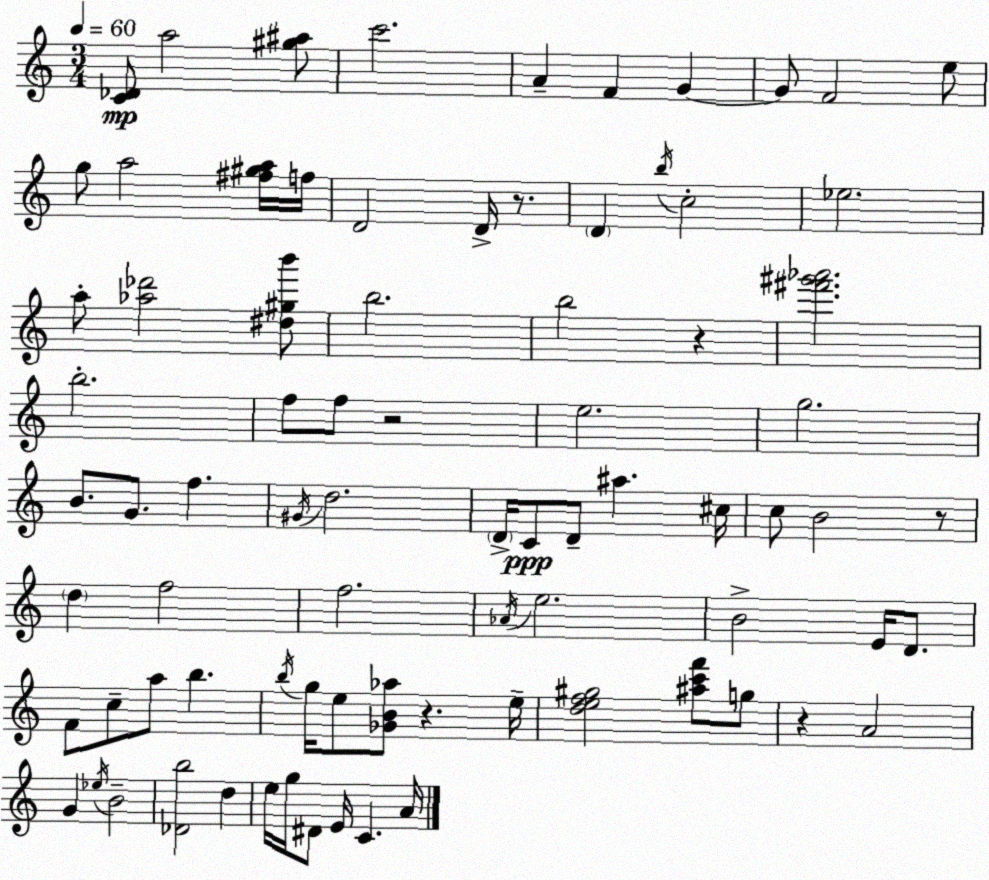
X:1
T:
M:3/4
L:1/8
Q:1/4=60
K:C
!mp![C_D] a4 [^g^a] | c'6 | !tenuto!A2 F2 G2- | G F4 e |
g a4 [^f^ga]/2 =f/2 | D4 !accent!D/2 z3/2 | D2 {/b/2} .c4 | _e6 |
.a [_a_d']4 [^d^gb'] | b6 | b4 z2 | [^f'^g'_a']6 |
.b6 | f f z4 | e6 | g6 |
B3/2 G3/2 f3 | {/^G/2} d6 | !accent!D/2 !ppp!C !tenuto!D ^a3 ^c/2 | c B4 z |
d2 f4 | f6 | {/_A/2} e6 | !accent!B4 E/2 D3/2 |
F !tenuto!c a b3 | {/b/2} g/2 e [_GB_a] z3 !tenuto!e/2 | [def^g]4 [^ac'f'] =g | z2 A4 |
G2 {/_e/2} !tenuto!B4 | [_Db]4 =d2 | e/2 g/2 ^D E/2 C3 A/2 |]